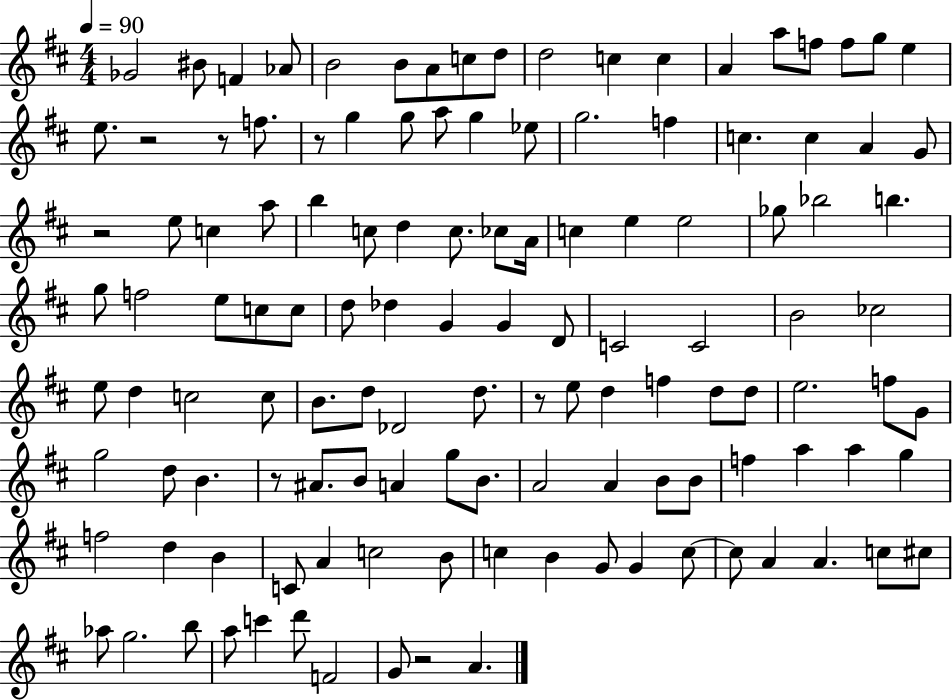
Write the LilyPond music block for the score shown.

{
  \clef treble
  \numericTimeSignature
  \time 4/4
  \key d \major
  \tempo 4 = 90
  ges'2 bis'8 f'4 aes'8 | b'2 b'8 a'8 c''8 d''8 | d''2 c''4 c''4 | a'4 a''8 f''8 f''8 g''8 e''4 | \break e''8. r2 r8 f''8. | r8 g''4 g''8 a''8 g''4 ees''8 | g''2. f''4 | c''4. c''4 a'4 g'8 | \break r2 e''8 c''4 a''8 | b''4 c''8 d''4 c''8. ces''8 a'16 | c''4 e''4 e''2 | ges''8 bes''2 b''4. | \break g''8 f''2 e''8 c''8 c''8 | d''8 des''4 g'4 g'4 d'8 | c'2 c'2 | b'2 ces''2 | \break e''8 d''4 c''2 c''8 | b'8. d''8 des'2 d''8. | r8 e''8 d''4 f''4 d''8 d''8 | e''2. f''8 g'8 | \break g''2 d''8 b'4. | r8 ais'8. b'8 a'4 g''8 b'8. | a'2 a'4 b'8 b'8 | f''4 a''4 a''4 g''4 | \break f''2 d''4 b'4 | c'8 a'4 c''2 b'8 | c''4 b'4 g'8 g'4 c''8~ | c''8 a'4 a'4. c''8 cis''8 | \break aes''8 g''2. b''8 | a''8 c'''4 d'''8 f'2 | g'8 r2 a'4. | \bar "|."
}